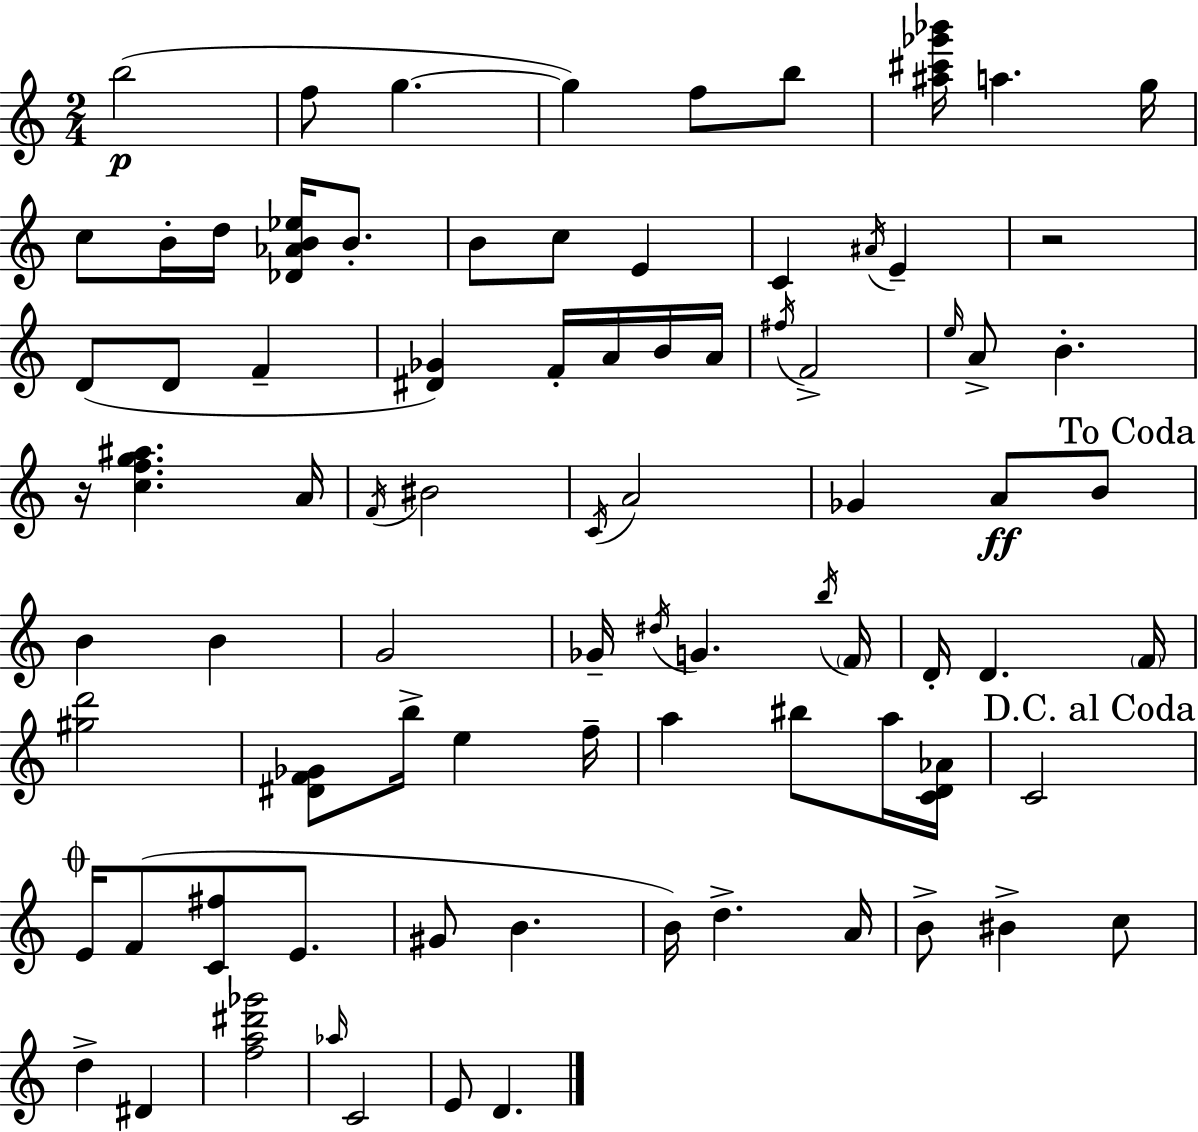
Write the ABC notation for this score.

X:1
T:
M:2/4
L:1/8
K:Am
(!p!b4 | f g3- | g2) f b | [^a^c'_g'_b']/2 =a3 =g/2 |
c .B/2 d/2 [_D_AB_e]/2 .B3/2 | B c E2 | C2 {/^A/2} !tenuto!E2 | z4 |
(D D !tenuto!F2 | [^D_G]2) .F/2 A/2 B/2 A/2 | {/^f/2} !accent!=F4 | {e/2} !accent!A .B3 |
z/2 [cfg^a]3 =A/2 | {/F/2} ^B4 | {/C/2} A4 | _G2 !ff!A B "^To Coda"|
B2 B2 | G4 | !tenuto!_G/2 {/^d/2} =G3 {/b/2} F/2 | .D/2 D3 F/2 |
[^gd']4 | [^DF_G] !accent!b/2 e2 !tenuto!f/2 | a2 ^b a/2 [CD_A]/2 | C4 "^D.C. al Coda"|
!coda!E/2 (F [C^f] E3/2 | ^G B3 | B/2) !accent!d3 A/2 | !accent!B !accent!^B2 c |
!accent!d2 ^D2 | [fa^d'_g']4 | {_a/2} C4 | E D3 |]